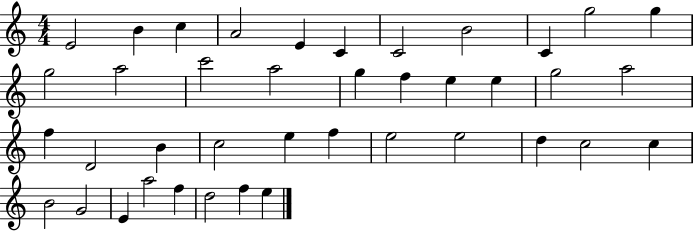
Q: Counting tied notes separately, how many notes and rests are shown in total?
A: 40